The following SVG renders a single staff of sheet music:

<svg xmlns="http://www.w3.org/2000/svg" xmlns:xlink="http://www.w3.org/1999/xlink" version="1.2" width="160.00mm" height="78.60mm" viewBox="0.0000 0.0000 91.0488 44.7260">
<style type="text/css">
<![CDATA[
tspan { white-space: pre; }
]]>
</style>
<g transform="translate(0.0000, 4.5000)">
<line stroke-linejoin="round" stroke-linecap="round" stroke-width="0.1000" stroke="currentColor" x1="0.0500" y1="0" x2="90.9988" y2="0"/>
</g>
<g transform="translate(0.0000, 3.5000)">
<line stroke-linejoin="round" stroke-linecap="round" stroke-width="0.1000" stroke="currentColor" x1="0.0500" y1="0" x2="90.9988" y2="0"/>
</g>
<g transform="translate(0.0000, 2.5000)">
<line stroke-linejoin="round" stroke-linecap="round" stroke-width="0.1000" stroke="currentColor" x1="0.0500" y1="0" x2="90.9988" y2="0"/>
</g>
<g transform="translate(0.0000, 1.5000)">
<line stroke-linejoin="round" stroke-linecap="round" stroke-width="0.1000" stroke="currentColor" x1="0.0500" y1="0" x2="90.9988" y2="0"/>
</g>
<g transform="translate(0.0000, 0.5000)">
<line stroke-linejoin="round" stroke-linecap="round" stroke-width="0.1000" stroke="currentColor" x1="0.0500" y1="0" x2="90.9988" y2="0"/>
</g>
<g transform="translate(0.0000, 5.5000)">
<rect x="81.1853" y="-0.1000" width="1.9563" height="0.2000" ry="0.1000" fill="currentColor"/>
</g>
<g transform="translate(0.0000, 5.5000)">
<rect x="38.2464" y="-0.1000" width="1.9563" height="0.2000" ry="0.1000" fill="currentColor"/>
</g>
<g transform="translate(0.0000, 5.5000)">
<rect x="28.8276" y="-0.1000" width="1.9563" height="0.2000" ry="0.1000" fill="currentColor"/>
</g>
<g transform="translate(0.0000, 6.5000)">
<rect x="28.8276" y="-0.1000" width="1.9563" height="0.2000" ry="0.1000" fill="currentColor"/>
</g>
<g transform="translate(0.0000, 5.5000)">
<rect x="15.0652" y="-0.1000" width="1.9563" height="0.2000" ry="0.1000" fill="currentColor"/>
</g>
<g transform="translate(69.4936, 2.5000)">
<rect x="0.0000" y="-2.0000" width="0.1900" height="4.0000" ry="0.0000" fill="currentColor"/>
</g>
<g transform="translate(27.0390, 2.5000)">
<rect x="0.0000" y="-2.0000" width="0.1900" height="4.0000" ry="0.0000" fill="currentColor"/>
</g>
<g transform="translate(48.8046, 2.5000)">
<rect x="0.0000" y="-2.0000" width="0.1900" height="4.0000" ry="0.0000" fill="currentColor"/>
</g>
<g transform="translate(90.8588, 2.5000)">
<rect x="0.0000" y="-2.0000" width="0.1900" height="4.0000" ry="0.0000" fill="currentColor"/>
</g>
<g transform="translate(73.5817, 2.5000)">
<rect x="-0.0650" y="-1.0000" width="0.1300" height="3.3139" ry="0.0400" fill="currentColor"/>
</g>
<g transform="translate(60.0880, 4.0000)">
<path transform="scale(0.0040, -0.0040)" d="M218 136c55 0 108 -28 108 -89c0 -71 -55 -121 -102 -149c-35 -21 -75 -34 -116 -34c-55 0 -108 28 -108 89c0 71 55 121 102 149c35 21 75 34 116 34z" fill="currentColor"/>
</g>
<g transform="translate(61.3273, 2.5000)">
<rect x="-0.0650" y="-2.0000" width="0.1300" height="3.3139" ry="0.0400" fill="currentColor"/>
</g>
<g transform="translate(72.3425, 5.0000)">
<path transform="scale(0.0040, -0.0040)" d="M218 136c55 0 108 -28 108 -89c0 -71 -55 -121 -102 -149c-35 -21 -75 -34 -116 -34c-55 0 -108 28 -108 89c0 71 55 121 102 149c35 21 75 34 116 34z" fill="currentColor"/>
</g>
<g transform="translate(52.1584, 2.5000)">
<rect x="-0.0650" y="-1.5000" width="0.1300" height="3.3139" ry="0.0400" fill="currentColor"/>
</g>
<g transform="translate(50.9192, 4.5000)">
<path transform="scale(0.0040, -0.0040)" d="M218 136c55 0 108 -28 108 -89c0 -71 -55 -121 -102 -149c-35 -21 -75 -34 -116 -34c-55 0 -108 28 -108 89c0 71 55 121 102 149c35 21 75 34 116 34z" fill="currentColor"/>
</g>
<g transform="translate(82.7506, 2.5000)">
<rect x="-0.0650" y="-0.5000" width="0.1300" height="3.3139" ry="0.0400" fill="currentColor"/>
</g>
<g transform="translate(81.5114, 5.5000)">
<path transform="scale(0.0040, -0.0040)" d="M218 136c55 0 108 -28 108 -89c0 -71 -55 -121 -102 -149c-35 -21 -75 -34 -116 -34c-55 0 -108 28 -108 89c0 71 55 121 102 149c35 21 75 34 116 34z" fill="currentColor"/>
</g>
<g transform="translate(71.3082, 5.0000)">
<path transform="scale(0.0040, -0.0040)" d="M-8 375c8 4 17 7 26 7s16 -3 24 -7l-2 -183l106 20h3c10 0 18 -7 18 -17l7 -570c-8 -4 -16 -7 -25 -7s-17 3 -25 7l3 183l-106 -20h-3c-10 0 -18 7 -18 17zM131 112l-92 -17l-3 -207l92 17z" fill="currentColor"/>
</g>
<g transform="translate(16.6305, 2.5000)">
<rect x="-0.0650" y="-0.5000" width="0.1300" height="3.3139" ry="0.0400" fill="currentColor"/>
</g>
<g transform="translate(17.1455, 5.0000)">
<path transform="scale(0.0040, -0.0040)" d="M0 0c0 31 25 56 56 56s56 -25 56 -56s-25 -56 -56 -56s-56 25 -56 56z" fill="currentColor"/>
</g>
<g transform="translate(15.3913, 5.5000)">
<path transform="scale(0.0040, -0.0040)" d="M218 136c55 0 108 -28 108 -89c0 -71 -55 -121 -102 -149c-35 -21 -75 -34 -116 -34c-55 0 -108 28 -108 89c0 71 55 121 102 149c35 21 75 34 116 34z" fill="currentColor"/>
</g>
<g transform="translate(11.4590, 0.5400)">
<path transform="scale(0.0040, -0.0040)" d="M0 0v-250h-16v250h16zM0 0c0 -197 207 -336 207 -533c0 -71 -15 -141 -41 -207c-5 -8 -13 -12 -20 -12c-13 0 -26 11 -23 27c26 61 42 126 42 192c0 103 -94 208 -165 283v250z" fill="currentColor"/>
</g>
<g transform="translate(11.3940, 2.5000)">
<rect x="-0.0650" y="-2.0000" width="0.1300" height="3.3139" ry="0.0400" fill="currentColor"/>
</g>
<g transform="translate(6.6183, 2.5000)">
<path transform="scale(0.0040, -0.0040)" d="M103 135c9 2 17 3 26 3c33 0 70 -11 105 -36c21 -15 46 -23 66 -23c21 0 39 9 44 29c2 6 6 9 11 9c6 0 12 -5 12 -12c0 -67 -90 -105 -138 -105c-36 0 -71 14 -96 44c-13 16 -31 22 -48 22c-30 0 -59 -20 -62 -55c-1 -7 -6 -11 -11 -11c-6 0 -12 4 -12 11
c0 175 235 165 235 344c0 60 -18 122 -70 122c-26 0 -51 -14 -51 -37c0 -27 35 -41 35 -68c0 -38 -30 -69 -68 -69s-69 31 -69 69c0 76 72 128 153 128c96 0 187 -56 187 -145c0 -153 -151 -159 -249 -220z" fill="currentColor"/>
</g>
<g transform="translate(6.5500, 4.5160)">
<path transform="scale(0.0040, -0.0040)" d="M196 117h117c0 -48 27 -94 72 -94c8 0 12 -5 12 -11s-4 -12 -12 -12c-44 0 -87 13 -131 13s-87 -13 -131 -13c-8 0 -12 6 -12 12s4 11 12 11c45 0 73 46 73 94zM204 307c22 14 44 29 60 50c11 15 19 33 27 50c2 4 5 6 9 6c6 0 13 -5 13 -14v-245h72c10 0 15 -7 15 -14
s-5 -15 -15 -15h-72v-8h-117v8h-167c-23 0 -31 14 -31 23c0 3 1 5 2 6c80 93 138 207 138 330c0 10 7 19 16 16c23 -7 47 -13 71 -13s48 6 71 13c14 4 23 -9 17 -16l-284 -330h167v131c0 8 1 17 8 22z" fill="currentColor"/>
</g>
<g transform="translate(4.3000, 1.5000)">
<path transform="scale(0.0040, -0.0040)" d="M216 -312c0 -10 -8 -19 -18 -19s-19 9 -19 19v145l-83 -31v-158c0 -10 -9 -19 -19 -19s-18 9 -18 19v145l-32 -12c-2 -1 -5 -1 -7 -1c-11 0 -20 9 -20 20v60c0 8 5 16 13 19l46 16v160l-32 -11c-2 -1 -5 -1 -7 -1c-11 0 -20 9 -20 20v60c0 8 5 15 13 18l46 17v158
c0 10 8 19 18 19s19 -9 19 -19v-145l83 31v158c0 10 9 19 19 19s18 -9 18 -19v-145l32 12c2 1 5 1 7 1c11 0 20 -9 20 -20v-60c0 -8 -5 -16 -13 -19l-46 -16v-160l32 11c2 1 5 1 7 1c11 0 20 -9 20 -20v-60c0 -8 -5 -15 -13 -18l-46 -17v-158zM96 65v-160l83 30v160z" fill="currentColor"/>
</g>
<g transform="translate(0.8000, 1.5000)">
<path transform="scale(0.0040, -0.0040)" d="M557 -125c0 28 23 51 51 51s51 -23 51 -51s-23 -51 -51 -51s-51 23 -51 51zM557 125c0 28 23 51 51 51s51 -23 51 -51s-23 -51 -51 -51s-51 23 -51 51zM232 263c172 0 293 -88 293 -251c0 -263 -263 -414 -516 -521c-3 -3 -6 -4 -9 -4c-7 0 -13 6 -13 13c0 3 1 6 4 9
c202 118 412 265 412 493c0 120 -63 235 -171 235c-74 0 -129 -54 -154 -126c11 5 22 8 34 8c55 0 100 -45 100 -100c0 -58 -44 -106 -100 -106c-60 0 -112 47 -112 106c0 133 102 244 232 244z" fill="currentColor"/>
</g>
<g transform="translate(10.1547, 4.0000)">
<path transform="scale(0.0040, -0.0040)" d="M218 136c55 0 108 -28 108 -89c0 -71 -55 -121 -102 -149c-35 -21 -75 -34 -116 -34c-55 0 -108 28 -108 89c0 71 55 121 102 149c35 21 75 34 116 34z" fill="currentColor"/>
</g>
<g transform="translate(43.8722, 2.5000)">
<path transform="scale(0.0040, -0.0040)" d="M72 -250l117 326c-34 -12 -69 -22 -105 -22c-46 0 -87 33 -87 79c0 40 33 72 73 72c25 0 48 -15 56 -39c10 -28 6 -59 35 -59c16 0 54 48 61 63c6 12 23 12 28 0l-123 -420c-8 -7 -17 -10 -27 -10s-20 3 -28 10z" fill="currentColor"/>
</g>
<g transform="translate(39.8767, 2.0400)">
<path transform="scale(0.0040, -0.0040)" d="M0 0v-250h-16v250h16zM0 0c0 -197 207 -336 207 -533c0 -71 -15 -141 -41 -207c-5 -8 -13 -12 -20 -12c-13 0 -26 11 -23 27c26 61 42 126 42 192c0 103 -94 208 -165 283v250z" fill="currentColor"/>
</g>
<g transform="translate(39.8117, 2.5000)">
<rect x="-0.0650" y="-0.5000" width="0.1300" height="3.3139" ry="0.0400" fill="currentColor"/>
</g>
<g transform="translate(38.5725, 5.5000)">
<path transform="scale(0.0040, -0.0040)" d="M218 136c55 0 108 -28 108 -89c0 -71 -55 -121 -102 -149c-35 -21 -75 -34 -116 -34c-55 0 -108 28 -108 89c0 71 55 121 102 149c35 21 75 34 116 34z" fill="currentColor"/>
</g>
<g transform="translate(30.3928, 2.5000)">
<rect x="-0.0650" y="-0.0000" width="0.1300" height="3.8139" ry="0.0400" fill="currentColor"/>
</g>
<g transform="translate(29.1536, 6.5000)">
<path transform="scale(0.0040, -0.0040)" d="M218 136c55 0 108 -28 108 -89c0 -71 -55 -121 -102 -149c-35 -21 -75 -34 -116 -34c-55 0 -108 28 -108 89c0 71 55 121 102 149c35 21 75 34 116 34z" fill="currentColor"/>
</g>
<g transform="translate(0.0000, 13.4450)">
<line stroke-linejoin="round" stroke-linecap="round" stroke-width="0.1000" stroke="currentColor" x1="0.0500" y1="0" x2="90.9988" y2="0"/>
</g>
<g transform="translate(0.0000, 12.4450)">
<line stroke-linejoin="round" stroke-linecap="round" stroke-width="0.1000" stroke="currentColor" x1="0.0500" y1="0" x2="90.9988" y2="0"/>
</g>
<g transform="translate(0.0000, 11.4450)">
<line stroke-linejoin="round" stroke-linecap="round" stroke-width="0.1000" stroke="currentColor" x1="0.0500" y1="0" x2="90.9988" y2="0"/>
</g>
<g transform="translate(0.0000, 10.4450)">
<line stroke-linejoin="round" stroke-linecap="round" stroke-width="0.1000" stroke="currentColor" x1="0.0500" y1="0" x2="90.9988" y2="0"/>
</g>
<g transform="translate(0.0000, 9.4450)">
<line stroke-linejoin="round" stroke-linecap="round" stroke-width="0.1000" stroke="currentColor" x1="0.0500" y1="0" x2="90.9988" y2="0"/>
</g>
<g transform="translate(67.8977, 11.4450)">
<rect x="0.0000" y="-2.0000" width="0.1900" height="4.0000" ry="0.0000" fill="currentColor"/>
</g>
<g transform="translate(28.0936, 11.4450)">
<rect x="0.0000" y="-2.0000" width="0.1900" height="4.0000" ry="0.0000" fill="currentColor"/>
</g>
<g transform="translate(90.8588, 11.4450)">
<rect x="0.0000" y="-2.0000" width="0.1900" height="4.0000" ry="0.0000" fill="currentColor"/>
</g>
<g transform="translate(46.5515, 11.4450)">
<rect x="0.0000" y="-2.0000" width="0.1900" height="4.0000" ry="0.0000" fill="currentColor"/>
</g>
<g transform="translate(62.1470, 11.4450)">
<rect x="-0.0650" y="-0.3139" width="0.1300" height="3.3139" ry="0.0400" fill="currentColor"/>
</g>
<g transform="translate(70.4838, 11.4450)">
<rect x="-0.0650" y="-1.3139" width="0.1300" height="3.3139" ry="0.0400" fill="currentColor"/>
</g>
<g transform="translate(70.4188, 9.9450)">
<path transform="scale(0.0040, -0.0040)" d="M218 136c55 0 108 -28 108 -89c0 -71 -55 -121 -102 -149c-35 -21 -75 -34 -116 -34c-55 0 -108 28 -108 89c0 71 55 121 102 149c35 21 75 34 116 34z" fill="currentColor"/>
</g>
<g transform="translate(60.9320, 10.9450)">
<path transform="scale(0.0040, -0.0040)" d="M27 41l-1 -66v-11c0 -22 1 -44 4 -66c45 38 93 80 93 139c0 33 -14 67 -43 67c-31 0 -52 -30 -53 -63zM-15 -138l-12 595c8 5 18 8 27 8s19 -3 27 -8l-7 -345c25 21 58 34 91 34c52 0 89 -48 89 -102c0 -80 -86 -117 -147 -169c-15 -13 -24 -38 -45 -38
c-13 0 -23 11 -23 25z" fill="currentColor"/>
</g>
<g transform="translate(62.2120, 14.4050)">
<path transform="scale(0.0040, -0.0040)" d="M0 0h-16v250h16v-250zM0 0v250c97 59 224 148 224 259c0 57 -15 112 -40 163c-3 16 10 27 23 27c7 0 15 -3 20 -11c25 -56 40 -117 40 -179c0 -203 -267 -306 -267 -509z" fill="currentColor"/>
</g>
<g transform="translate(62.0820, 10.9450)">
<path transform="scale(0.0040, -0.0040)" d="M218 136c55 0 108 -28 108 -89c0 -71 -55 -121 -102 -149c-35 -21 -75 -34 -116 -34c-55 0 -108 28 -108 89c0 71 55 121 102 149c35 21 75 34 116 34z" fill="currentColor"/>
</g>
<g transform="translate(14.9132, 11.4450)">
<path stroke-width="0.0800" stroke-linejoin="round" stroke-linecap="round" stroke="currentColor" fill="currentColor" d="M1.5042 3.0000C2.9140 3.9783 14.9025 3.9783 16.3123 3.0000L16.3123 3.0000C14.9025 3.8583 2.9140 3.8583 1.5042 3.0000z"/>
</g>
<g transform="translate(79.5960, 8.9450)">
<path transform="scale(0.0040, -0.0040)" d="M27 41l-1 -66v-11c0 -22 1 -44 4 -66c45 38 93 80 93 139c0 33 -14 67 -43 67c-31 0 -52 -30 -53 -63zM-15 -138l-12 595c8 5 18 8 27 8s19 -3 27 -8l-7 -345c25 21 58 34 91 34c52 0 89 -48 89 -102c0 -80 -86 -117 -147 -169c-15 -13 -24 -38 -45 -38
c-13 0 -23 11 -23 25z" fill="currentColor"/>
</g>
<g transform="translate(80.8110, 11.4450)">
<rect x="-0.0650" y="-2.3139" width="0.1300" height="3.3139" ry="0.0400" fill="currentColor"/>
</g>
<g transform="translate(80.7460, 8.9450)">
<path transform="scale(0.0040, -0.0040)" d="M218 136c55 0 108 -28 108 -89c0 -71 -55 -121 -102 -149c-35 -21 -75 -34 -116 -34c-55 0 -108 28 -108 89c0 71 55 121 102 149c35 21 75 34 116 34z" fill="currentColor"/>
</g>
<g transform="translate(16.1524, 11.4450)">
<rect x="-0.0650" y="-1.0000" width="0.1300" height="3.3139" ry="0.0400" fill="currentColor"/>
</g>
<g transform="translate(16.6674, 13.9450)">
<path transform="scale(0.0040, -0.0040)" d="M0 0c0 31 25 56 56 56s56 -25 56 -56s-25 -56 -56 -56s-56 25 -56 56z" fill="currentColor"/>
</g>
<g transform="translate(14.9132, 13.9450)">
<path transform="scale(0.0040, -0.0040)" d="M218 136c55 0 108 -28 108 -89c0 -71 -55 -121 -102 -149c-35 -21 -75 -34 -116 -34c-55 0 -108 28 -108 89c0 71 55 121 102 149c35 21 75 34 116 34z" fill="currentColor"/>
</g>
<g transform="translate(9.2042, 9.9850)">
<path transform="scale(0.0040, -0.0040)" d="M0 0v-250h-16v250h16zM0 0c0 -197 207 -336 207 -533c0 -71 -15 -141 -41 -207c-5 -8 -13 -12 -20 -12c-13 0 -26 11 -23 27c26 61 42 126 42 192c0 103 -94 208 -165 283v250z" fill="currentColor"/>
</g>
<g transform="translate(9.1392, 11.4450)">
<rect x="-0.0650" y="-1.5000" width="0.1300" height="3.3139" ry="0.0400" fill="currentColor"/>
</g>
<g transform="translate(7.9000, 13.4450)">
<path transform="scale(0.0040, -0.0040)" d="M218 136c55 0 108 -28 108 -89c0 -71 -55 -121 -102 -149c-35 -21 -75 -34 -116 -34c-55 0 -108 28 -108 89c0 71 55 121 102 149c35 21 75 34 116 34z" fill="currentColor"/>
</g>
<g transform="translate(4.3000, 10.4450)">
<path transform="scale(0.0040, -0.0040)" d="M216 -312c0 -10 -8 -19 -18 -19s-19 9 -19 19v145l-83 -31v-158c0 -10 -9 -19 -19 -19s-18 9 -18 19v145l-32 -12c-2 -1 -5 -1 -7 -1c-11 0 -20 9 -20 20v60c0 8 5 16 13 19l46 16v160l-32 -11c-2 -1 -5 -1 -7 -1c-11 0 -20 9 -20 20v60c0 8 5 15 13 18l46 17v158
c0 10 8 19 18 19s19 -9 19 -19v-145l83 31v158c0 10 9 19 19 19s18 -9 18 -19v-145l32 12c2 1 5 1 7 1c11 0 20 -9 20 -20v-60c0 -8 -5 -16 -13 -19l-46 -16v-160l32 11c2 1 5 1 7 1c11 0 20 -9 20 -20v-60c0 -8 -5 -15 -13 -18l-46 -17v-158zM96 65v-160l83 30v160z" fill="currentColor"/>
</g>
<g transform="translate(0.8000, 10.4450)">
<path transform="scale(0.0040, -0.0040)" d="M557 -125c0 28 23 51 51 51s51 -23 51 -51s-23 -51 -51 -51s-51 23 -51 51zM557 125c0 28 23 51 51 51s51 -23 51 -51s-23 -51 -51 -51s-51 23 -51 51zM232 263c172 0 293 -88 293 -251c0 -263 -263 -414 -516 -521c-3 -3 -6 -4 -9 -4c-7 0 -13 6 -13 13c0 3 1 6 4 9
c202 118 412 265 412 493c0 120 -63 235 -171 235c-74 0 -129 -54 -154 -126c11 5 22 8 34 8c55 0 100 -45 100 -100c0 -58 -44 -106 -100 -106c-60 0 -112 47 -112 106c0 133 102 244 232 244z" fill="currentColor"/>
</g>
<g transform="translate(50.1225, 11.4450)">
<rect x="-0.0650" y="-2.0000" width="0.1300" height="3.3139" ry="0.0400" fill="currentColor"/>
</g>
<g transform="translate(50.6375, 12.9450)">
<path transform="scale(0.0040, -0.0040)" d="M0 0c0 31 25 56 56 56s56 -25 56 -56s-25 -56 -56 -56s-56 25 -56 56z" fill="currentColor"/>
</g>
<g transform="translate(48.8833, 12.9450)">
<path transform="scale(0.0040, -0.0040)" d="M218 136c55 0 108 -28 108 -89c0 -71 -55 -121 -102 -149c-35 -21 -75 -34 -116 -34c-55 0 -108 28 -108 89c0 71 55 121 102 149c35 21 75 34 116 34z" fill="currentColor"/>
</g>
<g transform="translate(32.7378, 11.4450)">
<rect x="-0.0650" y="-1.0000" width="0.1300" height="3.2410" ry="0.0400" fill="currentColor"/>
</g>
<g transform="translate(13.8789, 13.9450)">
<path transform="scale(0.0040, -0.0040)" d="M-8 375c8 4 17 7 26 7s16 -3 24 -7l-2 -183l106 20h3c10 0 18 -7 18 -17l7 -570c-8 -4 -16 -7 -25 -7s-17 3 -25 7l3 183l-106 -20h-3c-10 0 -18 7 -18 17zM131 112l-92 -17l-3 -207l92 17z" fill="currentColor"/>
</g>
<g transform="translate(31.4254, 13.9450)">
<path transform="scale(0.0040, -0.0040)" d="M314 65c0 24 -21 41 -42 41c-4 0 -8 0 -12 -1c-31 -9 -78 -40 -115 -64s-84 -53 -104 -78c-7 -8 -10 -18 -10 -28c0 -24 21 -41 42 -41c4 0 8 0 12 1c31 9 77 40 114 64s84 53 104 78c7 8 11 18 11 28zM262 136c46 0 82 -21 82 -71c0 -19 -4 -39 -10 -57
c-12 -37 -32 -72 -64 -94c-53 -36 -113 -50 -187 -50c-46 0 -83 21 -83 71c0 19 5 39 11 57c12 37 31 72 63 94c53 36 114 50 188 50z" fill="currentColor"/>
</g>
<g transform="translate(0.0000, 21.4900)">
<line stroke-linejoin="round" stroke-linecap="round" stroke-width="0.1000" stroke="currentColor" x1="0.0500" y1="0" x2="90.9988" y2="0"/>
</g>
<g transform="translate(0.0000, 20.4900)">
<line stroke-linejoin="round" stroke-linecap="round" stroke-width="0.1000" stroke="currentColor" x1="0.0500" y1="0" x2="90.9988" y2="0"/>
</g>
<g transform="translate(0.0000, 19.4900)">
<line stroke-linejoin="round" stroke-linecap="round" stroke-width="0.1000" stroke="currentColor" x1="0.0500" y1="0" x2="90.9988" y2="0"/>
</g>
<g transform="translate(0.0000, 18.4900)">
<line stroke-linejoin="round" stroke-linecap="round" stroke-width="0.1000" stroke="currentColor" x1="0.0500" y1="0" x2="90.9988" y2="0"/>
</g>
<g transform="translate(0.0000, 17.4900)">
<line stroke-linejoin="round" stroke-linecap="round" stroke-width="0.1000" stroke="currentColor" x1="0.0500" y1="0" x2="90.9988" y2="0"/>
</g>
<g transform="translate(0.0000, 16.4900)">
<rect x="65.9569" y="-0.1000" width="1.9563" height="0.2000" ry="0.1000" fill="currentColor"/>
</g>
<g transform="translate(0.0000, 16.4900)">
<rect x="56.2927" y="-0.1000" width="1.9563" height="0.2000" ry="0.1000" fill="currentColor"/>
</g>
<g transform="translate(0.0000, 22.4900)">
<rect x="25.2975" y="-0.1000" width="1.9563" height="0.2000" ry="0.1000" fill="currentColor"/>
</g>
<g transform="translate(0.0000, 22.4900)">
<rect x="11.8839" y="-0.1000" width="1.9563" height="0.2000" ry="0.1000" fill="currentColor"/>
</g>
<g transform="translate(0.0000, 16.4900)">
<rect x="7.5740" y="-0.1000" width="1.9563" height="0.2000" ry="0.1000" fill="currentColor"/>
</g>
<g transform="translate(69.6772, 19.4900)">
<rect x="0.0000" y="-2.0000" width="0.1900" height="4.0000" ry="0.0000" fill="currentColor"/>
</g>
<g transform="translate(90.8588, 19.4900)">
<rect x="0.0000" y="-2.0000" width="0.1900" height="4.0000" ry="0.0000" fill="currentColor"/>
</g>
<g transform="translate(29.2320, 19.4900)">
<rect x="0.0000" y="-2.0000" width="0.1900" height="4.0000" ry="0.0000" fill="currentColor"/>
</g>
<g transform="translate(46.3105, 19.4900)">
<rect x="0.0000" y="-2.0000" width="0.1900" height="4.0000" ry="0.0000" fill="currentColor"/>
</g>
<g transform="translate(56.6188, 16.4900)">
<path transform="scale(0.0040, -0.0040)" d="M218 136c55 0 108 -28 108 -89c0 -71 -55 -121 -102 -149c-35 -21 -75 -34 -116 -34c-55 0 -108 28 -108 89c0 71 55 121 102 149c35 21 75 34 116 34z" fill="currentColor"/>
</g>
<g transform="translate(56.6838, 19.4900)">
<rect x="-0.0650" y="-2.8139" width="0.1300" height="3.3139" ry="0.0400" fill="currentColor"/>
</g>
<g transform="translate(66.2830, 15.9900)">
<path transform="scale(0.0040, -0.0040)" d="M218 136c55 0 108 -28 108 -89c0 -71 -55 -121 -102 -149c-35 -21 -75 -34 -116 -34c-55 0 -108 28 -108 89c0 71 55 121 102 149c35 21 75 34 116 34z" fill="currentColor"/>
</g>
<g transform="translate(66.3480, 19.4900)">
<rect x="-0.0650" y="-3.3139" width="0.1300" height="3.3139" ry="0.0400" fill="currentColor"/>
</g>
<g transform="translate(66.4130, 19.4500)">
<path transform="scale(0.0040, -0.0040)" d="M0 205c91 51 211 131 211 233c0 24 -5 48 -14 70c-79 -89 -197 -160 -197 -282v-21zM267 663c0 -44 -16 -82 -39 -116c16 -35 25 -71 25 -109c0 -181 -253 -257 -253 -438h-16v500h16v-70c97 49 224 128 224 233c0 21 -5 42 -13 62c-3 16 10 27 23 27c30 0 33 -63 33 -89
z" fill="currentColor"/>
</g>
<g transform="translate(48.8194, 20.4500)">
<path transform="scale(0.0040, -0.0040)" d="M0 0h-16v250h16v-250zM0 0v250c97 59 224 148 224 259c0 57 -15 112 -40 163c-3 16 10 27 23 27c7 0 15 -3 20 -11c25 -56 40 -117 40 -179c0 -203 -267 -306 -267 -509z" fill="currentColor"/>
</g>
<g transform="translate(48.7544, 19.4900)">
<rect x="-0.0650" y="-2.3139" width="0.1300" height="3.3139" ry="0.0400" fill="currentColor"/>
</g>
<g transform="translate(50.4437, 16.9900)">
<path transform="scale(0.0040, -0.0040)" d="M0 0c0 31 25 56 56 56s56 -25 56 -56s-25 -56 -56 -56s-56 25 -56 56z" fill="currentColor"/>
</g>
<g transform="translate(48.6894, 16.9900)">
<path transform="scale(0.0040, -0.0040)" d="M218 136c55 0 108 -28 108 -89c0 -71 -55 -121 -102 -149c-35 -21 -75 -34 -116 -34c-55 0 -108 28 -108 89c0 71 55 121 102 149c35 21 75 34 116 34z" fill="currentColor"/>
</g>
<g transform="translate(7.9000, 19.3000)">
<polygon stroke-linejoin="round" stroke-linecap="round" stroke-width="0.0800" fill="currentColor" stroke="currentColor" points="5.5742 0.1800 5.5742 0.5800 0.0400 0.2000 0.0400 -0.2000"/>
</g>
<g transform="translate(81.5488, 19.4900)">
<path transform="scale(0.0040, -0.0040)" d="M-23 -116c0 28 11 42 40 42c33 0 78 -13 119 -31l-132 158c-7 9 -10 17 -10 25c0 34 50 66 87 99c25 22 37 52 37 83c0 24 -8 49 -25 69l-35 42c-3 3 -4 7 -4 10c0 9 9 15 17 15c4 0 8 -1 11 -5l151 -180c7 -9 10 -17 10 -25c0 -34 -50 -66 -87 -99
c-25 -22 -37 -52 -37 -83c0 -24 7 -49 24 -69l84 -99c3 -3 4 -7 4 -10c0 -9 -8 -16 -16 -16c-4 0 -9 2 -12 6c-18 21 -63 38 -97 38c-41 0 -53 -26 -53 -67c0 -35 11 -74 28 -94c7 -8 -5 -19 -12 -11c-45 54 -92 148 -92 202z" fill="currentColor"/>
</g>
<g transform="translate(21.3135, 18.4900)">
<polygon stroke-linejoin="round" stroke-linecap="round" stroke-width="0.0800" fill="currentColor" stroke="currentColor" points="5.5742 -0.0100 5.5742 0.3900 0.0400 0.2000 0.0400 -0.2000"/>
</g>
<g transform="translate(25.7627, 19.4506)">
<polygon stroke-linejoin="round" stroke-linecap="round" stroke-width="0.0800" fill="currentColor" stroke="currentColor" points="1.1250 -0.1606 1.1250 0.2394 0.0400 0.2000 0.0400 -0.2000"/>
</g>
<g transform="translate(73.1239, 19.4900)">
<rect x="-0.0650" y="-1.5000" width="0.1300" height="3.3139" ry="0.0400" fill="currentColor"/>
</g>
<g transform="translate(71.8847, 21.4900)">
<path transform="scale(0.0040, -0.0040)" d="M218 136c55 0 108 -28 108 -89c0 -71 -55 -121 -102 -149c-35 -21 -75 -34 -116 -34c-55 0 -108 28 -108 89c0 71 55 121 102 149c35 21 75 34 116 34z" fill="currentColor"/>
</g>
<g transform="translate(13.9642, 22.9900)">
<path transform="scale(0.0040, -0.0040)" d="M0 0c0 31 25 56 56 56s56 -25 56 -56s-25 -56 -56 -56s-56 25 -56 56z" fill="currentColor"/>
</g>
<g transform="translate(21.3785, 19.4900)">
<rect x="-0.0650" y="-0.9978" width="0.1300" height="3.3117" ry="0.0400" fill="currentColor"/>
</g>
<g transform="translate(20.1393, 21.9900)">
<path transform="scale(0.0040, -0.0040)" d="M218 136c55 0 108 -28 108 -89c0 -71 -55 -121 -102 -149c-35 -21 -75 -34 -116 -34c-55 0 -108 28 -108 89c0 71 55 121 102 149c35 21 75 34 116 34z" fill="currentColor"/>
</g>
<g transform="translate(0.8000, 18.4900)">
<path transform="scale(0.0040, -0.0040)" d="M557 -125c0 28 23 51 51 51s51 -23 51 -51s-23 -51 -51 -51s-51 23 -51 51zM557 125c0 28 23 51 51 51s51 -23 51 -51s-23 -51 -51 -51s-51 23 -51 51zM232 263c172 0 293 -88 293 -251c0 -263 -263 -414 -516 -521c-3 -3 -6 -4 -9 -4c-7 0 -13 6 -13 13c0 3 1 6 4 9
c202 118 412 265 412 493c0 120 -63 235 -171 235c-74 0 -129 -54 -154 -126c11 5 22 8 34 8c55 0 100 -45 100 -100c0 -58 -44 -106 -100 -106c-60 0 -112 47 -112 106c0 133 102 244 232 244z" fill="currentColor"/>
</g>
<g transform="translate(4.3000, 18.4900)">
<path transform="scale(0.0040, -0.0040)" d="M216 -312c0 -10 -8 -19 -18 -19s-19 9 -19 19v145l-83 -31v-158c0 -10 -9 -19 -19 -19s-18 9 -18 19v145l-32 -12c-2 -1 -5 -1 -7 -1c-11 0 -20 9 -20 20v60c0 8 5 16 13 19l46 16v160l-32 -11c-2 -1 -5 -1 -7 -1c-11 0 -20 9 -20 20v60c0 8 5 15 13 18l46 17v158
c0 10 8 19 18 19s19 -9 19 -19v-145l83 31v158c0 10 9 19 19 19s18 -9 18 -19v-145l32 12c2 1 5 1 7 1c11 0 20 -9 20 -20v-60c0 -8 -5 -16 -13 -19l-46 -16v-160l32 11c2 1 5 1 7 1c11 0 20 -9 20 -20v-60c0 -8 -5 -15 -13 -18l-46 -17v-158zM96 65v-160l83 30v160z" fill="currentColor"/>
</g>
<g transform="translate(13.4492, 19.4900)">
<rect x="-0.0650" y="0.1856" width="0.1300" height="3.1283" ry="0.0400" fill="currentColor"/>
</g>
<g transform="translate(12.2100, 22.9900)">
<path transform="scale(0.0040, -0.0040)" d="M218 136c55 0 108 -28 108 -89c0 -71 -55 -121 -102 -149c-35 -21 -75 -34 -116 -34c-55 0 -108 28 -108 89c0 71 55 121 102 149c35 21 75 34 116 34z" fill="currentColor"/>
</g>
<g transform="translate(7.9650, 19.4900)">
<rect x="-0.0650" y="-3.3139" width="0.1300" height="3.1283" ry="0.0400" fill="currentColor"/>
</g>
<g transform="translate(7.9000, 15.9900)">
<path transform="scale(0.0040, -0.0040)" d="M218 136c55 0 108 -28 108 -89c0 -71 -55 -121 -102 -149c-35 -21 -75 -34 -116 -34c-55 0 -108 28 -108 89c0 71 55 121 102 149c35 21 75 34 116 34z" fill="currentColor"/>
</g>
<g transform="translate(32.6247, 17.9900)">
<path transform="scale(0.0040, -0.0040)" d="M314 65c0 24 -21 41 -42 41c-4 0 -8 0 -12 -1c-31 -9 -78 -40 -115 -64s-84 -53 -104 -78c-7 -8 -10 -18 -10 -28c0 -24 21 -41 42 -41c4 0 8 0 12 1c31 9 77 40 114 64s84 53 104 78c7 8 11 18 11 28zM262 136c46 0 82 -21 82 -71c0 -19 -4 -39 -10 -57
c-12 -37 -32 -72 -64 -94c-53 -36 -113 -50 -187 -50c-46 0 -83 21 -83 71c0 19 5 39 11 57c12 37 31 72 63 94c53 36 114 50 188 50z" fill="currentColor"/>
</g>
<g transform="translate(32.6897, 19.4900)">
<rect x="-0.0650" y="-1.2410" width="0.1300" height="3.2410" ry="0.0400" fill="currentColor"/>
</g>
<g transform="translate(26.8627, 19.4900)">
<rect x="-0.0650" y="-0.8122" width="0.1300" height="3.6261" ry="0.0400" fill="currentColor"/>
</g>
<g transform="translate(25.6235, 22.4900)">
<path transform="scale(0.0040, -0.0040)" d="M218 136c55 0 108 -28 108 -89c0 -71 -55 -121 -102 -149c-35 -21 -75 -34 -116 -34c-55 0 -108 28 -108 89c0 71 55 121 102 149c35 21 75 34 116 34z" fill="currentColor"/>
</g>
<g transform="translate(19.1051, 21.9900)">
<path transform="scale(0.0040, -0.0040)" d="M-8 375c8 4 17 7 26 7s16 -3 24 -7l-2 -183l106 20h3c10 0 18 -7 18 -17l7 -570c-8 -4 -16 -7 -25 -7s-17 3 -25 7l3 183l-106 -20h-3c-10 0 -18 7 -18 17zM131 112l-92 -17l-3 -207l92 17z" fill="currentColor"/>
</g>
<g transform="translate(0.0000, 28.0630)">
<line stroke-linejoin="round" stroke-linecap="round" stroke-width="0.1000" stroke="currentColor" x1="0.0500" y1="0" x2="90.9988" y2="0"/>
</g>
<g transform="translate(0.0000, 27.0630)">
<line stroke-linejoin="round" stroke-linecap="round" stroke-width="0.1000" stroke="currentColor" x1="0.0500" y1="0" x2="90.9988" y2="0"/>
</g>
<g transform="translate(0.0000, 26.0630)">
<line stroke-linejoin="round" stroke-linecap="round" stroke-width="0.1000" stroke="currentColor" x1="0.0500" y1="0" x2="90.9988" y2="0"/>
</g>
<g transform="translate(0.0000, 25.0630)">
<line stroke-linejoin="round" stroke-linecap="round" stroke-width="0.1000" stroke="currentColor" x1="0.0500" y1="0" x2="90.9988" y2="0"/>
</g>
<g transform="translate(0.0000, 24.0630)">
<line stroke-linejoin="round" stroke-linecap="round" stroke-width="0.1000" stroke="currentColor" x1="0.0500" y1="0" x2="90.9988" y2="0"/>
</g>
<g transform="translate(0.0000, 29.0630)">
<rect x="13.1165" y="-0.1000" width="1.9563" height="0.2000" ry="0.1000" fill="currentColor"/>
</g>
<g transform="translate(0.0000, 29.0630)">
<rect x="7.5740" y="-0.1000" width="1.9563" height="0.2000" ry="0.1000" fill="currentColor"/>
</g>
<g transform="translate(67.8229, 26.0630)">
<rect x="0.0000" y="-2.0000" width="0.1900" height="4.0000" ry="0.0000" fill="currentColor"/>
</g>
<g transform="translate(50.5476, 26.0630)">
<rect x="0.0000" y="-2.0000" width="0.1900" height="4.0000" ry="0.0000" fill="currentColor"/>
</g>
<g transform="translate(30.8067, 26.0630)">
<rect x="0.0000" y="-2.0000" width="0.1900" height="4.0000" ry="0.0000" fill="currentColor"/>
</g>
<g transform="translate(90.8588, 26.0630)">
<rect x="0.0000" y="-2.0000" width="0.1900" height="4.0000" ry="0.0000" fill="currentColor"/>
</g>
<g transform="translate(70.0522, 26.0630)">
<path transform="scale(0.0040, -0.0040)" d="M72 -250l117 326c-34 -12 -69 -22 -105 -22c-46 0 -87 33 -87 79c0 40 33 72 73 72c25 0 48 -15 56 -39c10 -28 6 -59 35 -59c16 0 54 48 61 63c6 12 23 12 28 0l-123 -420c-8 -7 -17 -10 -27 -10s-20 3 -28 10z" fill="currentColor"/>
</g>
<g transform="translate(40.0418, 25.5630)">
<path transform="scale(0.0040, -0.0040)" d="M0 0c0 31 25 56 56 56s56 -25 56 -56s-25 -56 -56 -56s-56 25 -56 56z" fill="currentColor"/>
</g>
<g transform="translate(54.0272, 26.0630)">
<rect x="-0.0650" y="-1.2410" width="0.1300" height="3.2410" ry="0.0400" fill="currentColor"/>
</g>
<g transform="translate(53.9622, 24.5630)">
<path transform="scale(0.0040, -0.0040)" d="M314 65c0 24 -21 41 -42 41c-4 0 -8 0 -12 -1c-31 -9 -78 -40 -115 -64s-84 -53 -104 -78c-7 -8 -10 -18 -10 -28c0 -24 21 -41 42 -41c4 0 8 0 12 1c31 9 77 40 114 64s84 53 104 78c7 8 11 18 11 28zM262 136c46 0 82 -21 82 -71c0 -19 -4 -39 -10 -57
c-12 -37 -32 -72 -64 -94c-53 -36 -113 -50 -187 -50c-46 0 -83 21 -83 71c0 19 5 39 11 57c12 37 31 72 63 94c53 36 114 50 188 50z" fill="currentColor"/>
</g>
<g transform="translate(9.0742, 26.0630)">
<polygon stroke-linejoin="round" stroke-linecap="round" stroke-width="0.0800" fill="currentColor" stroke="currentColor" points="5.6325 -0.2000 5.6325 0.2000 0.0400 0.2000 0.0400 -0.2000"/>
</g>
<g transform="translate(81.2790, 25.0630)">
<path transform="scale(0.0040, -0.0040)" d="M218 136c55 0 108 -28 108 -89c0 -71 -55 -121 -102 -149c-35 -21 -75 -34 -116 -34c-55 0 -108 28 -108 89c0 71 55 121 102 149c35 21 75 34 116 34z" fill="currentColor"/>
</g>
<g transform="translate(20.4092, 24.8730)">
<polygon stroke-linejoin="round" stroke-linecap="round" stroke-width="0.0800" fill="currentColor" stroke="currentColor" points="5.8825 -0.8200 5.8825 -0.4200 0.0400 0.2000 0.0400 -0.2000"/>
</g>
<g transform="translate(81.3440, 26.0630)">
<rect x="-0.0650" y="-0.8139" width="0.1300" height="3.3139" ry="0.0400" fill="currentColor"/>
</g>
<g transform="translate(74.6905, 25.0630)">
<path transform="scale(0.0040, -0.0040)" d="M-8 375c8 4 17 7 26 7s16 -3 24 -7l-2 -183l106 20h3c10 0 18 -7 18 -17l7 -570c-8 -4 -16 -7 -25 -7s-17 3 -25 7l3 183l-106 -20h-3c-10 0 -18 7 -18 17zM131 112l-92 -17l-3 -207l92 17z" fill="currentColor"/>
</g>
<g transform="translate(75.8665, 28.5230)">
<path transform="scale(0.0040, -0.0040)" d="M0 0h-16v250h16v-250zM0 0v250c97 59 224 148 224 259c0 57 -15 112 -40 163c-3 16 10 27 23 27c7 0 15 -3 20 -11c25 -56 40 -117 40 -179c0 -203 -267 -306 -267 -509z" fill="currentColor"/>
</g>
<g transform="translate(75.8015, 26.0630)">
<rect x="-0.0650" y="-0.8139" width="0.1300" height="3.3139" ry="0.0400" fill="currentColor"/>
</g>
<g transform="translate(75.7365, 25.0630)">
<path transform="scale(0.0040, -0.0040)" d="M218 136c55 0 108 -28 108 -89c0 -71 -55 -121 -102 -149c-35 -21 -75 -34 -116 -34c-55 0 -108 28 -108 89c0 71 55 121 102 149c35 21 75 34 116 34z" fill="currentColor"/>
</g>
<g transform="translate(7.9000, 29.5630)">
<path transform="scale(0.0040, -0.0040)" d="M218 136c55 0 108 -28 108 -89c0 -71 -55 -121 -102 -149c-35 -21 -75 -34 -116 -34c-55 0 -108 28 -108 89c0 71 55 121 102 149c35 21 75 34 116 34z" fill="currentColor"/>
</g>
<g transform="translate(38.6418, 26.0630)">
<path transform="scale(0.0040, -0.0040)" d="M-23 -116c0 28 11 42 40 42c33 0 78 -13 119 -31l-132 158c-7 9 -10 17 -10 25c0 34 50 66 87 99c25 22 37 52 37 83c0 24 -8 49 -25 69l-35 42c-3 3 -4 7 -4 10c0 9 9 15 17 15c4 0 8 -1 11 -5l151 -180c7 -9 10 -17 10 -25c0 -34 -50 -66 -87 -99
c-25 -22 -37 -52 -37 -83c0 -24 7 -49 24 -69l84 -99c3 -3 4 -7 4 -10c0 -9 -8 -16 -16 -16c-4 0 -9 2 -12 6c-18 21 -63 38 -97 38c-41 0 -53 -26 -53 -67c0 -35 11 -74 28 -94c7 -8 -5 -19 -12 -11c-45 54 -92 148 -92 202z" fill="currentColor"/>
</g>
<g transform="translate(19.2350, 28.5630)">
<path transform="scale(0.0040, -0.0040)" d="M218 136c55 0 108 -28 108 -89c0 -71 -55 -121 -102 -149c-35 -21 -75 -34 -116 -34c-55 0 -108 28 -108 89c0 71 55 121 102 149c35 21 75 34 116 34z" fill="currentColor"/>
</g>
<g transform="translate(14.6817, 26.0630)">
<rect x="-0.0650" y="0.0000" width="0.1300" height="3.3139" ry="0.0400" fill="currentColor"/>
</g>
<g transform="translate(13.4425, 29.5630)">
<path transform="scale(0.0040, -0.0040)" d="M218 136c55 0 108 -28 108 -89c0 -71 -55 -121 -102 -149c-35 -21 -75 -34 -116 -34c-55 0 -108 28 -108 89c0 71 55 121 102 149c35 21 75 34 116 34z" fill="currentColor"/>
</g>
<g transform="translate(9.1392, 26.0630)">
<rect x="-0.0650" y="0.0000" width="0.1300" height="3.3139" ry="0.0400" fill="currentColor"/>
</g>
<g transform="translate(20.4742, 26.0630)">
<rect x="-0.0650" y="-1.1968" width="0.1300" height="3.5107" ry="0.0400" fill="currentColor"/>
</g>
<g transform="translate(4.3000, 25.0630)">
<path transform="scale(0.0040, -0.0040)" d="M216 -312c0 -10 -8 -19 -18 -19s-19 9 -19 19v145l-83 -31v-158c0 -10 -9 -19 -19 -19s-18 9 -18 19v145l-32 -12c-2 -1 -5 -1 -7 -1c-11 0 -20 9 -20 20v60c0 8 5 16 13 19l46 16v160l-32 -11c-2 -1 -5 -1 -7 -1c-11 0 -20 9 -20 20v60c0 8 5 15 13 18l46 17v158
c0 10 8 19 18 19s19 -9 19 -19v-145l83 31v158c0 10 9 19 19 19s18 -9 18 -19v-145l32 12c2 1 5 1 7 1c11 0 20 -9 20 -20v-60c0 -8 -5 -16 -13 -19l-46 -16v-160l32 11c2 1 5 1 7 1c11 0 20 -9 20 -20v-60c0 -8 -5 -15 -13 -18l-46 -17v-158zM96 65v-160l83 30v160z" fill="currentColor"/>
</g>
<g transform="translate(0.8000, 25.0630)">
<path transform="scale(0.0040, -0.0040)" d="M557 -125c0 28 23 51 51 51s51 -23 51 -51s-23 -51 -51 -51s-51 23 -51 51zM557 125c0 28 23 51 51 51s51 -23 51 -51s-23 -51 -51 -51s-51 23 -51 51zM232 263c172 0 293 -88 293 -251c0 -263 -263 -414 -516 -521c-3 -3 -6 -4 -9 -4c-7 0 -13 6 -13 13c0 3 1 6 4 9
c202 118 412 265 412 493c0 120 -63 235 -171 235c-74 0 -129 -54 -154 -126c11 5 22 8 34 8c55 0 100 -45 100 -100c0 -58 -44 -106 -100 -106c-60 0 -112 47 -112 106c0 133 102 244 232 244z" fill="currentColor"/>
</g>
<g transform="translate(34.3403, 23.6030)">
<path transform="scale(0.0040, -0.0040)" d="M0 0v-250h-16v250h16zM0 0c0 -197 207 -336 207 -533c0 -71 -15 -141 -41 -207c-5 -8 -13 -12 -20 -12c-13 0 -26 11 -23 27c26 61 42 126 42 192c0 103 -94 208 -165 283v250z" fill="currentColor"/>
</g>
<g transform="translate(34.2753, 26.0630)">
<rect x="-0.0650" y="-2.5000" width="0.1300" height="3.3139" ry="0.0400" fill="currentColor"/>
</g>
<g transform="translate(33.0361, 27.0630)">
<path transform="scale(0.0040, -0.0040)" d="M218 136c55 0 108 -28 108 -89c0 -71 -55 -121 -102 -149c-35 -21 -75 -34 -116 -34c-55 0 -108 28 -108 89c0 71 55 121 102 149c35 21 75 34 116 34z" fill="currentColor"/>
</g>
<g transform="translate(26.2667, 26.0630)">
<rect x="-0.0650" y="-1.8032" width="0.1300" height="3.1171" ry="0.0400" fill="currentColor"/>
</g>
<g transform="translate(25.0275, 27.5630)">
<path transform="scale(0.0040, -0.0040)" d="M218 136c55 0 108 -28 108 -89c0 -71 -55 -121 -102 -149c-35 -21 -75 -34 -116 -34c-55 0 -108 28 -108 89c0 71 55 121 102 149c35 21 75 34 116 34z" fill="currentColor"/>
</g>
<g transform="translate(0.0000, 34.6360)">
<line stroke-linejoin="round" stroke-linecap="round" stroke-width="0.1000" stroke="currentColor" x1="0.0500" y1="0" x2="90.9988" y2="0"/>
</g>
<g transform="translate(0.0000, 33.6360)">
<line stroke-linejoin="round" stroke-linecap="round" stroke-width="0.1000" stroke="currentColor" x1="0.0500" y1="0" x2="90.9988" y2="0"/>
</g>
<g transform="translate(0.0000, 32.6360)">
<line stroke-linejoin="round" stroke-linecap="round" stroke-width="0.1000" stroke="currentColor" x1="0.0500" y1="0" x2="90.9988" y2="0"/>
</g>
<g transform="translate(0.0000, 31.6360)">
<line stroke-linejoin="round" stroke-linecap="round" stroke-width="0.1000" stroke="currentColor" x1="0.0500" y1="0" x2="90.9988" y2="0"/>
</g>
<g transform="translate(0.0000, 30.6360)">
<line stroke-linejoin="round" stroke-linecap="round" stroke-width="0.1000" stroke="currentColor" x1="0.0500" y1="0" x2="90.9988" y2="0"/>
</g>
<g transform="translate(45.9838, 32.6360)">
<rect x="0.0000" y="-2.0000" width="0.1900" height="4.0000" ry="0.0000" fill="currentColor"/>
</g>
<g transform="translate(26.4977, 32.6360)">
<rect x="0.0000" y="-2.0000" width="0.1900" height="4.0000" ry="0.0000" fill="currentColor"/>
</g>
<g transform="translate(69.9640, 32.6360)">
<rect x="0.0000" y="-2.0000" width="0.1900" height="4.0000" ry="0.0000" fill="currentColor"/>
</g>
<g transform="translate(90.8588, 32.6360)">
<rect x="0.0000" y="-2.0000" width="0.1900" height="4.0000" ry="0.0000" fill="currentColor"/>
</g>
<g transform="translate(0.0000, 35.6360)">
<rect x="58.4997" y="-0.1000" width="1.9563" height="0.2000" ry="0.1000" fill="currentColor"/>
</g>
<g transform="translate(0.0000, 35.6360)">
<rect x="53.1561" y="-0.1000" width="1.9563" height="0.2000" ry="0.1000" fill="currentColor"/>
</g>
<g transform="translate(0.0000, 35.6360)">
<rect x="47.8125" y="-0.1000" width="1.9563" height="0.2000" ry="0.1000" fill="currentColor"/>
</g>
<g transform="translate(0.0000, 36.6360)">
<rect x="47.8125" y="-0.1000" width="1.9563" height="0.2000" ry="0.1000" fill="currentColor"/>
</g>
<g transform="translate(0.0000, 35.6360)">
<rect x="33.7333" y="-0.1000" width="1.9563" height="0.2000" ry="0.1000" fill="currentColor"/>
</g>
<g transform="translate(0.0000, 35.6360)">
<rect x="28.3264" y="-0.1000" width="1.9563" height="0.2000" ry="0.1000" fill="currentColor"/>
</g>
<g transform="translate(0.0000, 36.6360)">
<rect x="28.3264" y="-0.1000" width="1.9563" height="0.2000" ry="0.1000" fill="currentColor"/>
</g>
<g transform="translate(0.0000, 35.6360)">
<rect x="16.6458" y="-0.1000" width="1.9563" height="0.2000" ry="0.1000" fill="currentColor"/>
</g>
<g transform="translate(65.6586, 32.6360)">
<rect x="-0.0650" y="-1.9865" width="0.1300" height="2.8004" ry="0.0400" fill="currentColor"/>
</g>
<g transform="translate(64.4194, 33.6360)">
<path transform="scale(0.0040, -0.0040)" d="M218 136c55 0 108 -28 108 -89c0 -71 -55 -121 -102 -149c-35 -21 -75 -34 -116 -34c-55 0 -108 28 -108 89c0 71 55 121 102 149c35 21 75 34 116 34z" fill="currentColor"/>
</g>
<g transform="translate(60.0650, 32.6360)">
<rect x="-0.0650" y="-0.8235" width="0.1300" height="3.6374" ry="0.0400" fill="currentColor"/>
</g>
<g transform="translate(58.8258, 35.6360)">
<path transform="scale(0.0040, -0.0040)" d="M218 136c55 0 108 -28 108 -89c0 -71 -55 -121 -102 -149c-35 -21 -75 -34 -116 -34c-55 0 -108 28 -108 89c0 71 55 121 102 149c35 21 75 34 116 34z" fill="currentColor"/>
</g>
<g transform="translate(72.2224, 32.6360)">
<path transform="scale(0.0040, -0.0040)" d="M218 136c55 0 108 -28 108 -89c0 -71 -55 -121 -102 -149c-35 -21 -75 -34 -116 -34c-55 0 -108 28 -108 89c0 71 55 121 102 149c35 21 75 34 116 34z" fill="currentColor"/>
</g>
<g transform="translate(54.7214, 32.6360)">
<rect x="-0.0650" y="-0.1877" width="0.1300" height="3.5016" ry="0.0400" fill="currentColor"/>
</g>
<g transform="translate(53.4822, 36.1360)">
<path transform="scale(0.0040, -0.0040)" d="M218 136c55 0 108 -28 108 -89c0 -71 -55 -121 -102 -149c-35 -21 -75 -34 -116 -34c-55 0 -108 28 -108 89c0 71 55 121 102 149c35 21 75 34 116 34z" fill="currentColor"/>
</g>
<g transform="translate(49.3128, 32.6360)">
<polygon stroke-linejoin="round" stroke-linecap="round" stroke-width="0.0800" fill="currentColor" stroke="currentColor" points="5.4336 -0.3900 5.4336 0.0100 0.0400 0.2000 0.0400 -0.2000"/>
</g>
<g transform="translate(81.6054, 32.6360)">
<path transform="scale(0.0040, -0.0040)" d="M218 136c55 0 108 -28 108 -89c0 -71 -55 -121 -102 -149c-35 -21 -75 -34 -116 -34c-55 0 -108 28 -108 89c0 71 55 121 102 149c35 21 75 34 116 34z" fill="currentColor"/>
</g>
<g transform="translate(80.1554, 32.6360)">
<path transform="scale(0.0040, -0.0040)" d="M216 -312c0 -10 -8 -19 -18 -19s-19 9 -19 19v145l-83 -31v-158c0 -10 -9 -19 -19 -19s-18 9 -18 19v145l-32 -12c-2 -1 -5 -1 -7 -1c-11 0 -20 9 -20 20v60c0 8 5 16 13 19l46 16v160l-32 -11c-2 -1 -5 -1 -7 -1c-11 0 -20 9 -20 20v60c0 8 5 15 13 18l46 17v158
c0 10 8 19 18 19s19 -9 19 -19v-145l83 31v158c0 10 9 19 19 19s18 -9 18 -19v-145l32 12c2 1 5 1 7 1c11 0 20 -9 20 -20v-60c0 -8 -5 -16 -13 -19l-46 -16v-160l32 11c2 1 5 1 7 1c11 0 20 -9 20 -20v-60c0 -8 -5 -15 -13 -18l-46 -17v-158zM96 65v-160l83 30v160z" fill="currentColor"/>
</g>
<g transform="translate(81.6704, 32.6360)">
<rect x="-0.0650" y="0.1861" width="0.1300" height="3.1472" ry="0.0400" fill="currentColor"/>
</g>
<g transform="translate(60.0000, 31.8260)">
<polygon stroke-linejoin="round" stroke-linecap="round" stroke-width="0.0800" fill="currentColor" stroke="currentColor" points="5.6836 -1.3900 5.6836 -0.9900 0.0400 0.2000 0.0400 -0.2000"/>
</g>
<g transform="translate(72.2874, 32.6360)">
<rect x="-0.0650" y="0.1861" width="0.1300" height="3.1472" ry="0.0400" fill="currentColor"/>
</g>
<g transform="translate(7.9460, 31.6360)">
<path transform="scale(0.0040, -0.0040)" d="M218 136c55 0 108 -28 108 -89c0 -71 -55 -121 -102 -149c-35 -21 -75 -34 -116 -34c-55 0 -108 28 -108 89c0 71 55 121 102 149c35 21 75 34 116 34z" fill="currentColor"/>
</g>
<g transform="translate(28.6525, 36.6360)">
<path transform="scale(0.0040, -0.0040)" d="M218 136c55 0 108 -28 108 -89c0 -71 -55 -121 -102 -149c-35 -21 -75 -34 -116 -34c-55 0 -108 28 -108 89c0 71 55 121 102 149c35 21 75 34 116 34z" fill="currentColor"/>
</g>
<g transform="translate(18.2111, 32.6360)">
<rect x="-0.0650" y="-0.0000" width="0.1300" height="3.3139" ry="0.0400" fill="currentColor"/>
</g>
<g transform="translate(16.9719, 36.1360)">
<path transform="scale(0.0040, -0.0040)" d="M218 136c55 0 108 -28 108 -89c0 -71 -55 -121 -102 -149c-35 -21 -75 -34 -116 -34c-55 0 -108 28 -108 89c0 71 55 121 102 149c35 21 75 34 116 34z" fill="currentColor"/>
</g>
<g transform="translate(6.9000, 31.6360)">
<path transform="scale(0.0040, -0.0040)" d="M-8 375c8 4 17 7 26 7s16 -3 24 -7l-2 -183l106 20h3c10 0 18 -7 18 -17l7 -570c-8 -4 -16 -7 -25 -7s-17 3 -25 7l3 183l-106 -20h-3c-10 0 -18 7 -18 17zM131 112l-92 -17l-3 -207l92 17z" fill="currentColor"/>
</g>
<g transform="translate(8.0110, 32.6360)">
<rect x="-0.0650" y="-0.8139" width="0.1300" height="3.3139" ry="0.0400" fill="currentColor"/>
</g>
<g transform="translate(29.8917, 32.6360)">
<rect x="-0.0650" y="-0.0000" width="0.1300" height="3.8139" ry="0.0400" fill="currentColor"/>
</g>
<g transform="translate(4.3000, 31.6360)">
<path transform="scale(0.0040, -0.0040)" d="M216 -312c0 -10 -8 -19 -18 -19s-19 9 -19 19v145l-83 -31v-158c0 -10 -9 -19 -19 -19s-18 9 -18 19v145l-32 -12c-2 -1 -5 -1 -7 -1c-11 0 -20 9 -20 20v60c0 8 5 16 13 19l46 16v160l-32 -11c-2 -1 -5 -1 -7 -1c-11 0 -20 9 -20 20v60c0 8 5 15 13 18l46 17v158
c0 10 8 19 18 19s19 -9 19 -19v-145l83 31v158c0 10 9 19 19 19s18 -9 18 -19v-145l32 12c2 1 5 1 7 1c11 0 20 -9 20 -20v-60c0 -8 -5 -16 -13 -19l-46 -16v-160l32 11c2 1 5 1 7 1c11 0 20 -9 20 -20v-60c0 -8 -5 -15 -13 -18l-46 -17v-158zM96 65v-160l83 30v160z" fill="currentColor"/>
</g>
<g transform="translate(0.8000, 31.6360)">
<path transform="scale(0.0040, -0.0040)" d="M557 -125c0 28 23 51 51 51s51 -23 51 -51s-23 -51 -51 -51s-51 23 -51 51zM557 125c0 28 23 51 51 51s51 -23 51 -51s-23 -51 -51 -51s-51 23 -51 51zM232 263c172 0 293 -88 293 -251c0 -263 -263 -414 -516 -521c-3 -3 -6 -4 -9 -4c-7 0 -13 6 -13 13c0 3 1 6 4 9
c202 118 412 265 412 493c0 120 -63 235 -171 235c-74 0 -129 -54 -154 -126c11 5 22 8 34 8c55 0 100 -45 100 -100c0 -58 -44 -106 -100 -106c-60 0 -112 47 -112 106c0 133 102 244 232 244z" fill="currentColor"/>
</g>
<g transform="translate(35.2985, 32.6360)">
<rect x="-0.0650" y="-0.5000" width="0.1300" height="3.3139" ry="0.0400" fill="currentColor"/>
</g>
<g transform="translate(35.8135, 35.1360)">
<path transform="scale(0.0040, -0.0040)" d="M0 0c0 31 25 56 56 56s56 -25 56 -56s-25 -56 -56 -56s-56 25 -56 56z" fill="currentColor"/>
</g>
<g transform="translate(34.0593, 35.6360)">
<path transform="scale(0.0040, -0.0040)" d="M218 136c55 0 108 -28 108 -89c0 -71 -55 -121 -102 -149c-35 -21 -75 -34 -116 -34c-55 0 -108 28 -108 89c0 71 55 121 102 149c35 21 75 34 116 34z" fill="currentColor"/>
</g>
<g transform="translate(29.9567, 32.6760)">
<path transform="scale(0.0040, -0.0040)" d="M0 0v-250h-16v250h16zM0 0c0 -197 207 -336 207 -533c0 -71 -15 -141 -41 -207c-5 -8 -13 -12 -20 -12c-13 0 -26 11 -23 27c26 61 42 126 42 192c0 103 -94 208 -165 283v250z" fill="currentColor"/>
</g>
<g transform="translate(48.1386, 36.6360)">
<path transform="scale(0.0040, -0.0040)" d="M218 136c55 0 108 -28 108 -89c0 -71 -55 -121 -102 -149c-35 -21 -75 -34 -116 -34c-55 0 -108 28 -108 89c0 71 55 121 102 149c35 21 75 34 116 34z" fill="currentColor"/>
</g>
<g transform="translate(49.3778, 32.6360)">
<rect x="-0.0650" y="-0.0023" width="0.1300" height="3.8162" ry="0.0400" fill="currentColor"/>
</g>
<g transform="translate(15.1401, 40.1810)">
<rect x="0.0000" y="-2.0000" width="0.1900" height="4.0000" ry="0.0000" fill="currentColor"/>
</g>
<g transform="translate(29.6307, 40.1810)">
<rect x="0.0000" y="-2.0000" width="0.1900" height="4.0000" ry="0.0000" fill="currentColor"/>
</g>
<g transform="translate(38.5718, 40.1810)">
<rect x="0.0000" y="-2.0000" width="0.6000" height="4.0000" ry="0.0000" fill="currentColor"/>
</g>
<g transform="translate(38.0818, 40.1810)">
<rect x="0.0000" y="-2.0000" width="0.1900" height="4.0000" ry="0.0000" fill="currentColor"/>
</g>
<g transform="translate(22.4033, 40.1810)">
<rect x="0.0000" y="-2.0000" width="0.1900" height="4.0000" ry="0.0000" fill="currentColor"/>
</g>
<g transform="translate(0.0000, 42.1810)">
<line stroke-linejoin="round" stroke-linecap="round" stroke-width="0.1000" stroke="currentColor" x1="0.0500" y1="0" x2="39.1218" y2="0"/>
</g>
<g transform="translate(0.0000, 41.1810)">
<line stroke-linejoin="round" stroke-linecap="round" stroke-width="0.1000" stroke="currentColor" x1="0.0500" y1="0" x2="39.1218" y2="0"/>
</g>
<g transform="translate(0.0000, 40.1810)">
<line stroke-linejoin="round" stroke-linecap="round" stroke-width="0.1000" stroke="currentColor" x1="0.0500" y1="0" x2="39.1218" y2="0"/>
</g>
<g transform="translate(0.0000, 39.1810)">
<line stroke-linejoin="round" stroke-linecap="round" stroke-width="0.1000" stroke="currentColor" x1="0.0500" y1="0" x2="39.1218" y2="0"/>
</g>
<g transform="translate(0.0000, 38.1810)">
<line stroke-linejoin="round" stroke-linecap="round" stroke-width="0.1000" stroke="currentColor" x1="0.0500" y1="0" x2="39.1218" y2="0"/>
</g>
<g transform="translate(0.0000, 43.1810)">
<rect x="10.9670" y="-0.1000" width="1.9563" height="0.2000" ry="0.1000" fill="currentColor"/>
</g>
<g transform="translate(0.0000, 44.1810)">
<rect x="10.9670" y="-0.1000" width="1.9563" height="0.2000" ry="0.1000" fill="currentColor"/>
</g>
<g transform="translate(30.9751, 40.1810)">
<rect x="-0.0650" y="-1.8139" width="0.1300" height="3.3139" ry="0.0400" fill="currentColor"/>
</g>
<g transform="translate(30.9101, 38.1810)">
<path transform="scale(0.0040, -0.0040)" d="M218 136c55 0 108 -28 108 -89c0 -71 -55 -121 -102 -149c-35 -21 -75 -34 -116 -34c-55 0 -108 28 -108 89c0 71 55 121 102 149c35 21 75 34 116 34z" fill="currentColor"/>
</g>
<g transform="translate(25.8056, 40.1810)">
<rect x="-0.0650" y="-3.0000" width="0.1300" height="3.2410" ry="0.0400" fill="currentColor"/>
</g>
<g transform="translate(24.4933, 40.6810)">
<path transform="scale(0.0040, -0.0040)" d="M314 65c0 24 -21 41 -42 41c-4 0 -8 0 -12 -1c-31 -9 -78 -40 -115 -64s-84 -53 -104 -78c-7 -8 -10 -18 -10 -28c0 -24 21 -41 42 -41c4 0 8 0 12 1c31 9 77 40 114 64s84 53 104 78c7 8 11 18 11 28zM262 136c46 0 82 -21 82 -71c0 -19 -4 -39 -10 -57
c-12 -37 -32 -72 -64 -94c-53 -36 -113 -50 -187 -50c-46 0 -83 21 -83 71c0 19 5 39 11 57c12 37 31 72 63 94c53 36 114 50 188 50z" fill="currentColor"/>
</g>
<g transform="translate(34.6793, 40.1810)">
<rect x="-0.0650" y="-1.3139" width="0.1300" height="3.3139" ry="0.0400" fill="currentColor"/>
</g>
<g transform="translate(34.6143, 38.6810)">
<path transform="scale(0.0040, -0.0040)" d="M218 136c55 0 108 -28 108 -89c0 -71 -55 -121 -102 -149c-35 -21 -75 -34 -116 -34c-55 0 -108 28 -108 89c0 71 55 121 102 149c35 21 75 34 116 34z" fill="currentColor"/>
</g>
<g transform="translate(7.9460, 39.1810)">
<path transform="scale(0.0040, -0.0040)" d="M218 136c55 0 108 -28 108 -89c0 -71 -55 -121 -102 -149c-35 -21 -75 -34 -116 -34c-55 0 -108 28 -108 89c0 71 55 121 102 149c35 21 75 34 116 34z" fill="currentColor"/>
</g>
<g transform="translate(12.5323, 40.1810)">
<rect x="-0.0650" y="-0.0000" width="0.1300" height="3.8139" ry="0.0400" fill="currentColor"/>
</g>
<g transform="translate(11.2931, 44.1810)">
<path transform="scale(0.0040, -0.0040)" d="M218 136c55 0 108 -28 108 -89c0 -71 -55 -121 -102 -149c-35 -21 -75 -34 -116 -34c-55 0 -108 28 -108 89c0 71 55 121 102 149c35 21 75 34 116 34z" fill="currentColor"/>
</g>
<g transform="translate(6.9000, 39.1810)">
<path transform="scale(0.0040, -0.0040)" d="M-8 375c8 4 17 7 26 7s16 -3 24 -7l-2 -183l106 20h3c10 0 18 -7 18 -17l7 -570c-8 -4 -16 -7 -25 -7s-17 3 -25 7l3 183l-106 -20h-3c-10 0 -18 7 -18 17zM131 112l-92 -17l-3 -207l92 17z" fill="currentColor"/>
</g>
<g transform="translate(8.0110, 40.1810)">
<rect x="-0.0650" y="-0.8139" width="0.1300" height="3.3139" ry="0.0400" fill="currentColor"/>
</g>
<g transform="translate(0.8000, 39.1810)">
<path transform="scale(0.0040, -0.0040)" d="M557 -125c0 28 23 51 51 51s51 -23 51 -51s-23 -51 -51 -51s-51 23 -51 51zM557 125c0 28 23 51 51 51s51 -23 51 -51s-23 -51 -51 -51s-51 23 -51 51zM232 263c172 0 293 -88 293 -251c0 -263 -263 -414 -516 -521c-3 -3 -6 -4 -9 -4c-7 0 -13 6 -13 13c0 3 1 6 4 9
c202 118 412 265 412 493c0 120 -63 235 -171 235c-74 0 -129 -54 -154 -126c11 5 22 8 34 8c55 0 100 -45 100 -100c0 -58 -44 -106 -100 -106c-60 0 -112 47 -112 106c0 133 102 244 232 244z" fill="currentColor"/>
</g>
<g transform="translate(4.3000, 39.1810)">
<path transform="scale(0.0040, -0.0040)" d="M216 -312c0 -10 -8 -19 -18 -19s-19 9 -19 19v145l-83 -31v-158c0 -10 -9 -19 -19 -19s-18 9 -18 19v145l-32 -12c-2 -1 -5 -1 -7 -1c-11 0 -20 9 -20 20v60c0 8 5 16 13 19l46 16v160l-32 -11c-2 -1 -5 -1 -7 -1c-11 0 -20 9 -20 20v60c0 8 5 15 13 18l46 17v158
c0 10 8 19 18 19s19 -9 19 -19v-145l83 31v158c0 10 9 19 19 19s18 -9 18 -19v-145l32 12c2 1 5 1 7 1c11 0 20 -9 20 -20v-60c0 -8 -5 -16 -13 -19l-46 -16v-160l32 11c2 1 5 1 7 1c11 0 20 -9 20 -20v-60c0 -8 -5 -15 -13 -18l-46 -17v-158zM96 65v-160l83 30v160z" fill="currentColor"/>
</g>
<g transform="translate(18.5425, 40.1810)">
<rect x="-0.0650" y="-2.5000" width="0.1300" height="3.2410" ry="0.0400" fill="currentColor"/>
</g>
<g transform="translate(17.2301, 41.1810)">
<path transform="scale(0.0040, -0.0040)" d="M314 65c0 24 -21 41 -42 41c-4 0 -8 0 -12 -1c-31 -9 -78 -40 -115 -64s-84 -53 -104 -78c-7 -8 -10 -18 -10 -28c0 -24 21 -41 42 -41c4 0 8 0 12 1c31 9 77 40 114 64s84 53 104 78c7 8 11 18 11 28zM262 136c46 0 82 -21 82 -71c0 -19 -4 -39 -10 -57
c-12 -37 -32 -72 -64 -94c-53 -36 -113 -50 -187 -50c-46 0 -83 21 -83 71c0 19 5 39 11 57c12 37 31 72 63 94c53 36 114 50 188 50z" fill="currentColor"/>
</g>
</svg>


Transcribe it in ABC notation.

X:1
T:
M:2/4
L:1/8
K:G clef=bass
A,, E,,3 | C,,2 E,, z | G,,2 A,,2 | =F,,2 E,,2 |
G,, =F,,3- | =F,,4 | A,,3 _E, | G,2 _B,2 |
D D,,3/2 =F,, E,,/2 | G,4 | B,3/2 C2 D/2 | G,,2 z2 |
D,, D,, F,, A,, | B,, z3 | G,4 | z =F, =F,2 |
=F,2 D,,2 | C,, E,,3 | C,, D,, E,, B,, | D,2 ^D,2 |
=F,2 C,,2 | B,,4 | C,4 | A,2 G,2 |]